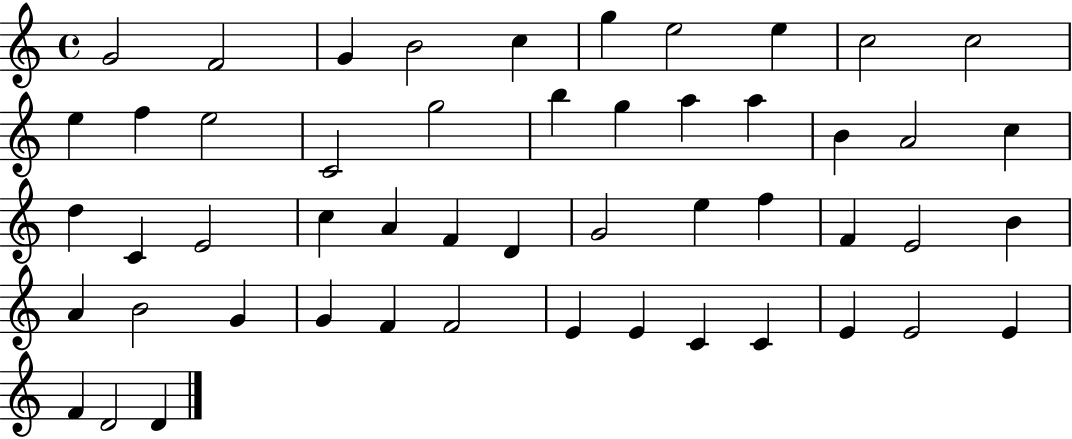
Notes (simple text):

G4/h F4/h G4/q B4/h C5/q G5/q E5/h E5/q C5/h C5/h E5/q F5/q E5/h C4/h G5/h B5/q G5/q A5/q A5/q B4/q A4/h C5/q D5/q C4/q E4/h C5/q A4/q F4/q D4/q G4/h E5/q F5/q F4/q E4/h B4/q A4/q B4/h G4/q G4/q F4/q F4/h E4/q E4/q C4/q C4/q E4/q E4/h E4/q F4/q D4/h D4/q